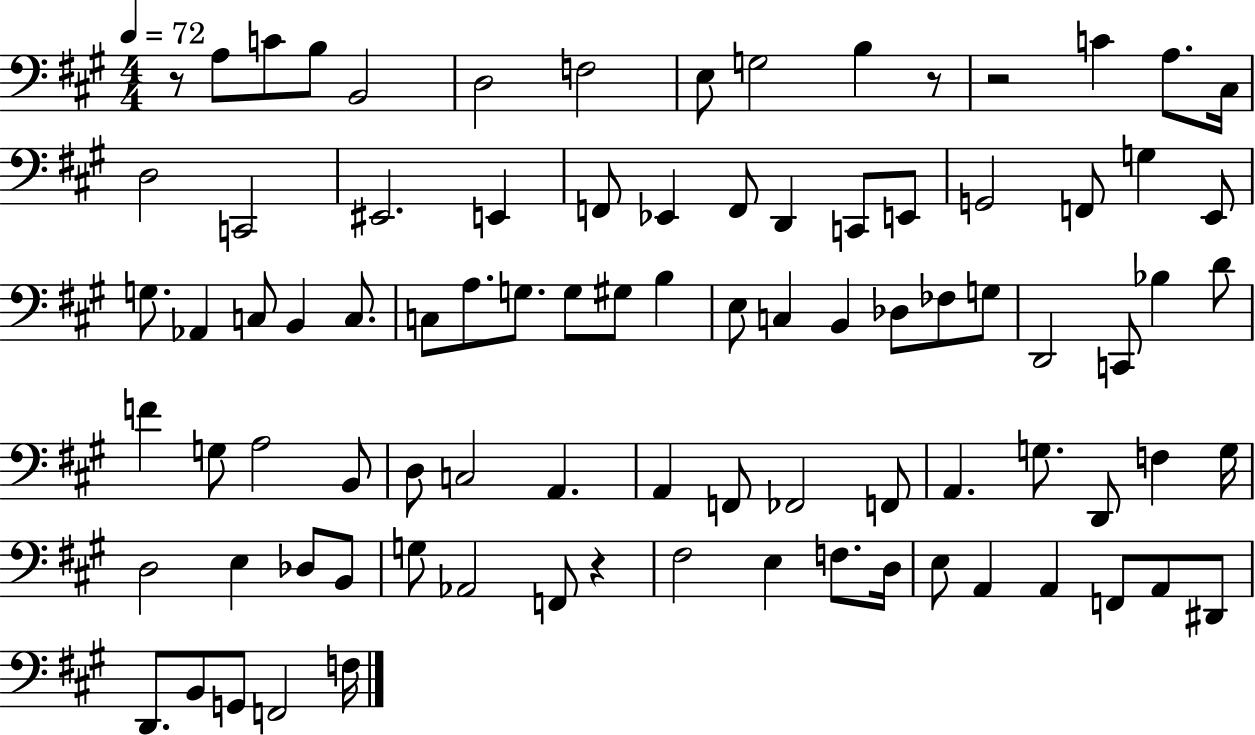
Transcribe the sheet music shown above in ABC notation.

X:1
T:
M:4/4
L:1/8
Q:1/4=72
K:A clef=bass
z A, =C B, B,,4 | D,4 =F,4 | E, =G,4 B,2 z | z4 =C2 A,3/2 ^C,/2 |
D,4 =C,,4 | ^E,,6 =E,,2 | =F,, _E,,2 =F,, D,,2 =C,, =E,, | =G,,4 =F,, =G,2 E,, |
=G,3/2 _A,,2 =C, B,,2 =C,3/2 | =C, A,3/2 =G,3/2 =G, ^G, B,2 | E, =C,2 B,,2 _D, _F, =G, | D,,4 =C,, _B,2 D |
=F2 =G, A,4 B,, | D, =C,4 A,,3 | A,,2 =F,, _F,,4 =F,, | A,,3 =G,3/2 D,, =F,2 =G,/2 |
D,4 E,2 _D, B,, | =G, _A,,4 =F,, z2 | F,4 E,2 =F,3/2 D,/2 | E, A,,2 A,,2 =F,, A,, ^D,, |
D,,3/2 B,, =G,, =F,,4 =F,/2 |]